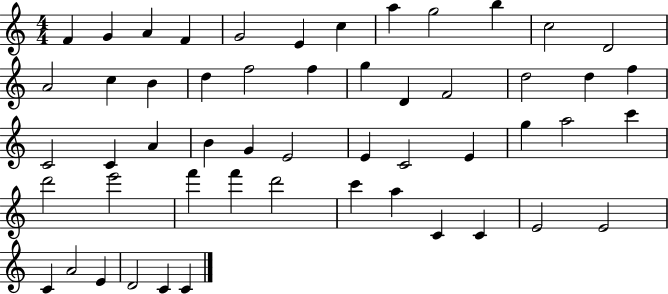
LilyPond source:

{
  \clef treble
  \numericTimeSignature
  \time 4/4
  \key c \major
  f'4 g'4 a'4 f'4 | g'2 e'4 c''4 | a''4 g''2 b''4 | c''2 d'2 | \break a'2 c''4 b'4 | d''4 f''2 f''4 | g''4 d'4 f'2 | d''2 d''4 f''4 | \break c'2 c'4 a'4 | b'4 g'4 e'2 | e'4 c'2 e'4 | g''4 a''2 c'''4 | \break d'''2 e'''2 | f'''4 f'''4 d'''2 | c'''4 a''4 c'4 c'4 | e'2 e'2 | \break c'4 a'2 e'4 | d'2 c'4 c'4 | \bar "|."
}